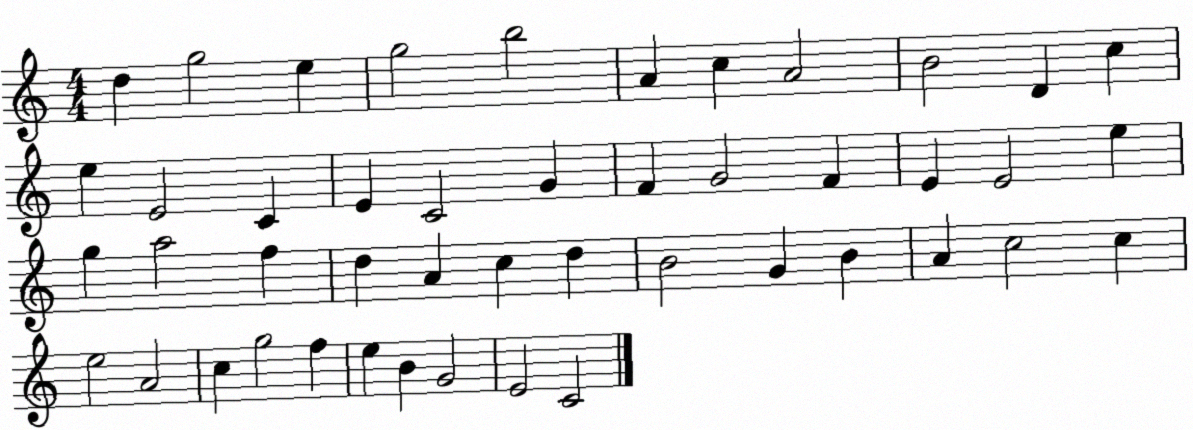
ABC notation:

X:1
T:
M:4/4
L:1/8
K:C
d2 g4 e2 | g4 b4 | A2 c2 A4 | B4 D2 c2 |
e2 E4 C2 | E2 C4 G2 | F2 G4 F2 | E2 E4 e2 |
g2 a4 f2 | d2 A2 c2 d2 | B4 G2 B2 | A2 c4 c2 |
e4 A4 | c2 g4 f2 | e2 B2 G4 | E4 C4 |]